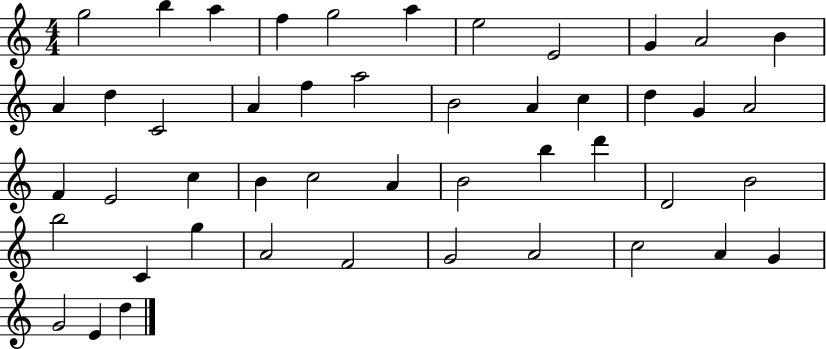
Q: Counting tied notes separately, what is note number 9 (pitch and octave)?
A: G4